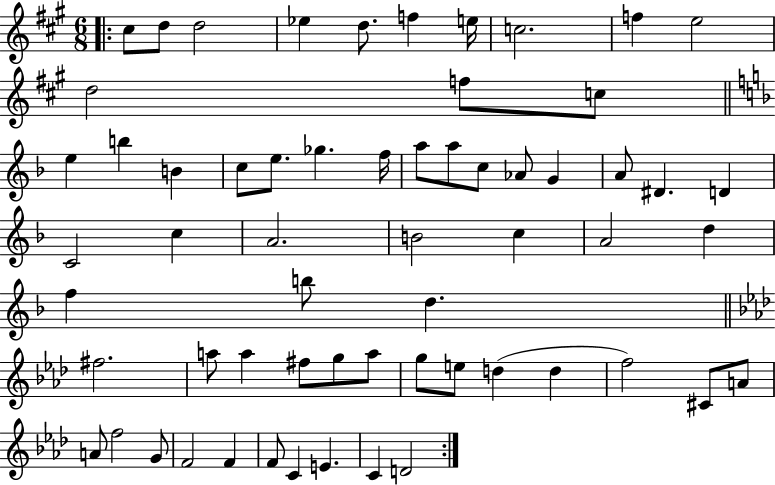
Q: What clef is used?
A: treble